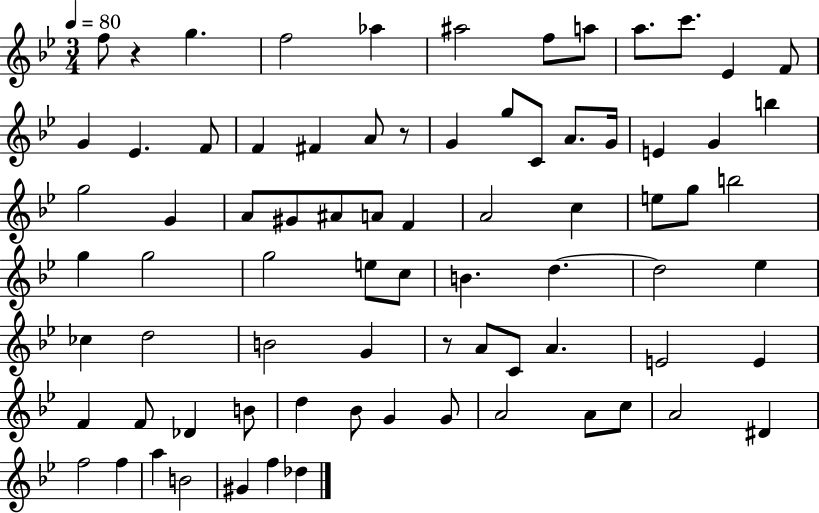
{
  \clef treble
  \numericTimeSignature
  \time 3/4
  \key bes \major
  \tempo 4 = 80
  f''8 r4 g''4. | f''2 aes''4 | ais''2 f''8 a''8 | a''8. c'''8. ees'4 f'8 | \break g'4 ees'4. f'8 | f'4 fis'4 a'8 r8 | g'4 g''8 c'8 a'8. g'16 | e'4 g'4 b''4 | \break g''2 g'4 | a'8 gis'8 ais'8 a'8 f'4 | a'2 c''4 | e''8 g''8 b''2 | \break g''4 g''2 | g''2 e''8 c''8 | b'4. d''4.~ | d''2 ees''4 | \break ces''4 d''2 | b'2 g'4 | r8 a'8 c'8 a'4. | e'2 e'4 | \break f'4 f'8 des'4 b'8 | d''4 bes'8 g'4 g'8 | a'2 a'8 c''8 | a'2 dis'4 | \break f''2 f''4 | a''4 b'2 | gis'4 f''4 des''4 | \bar "|."
}